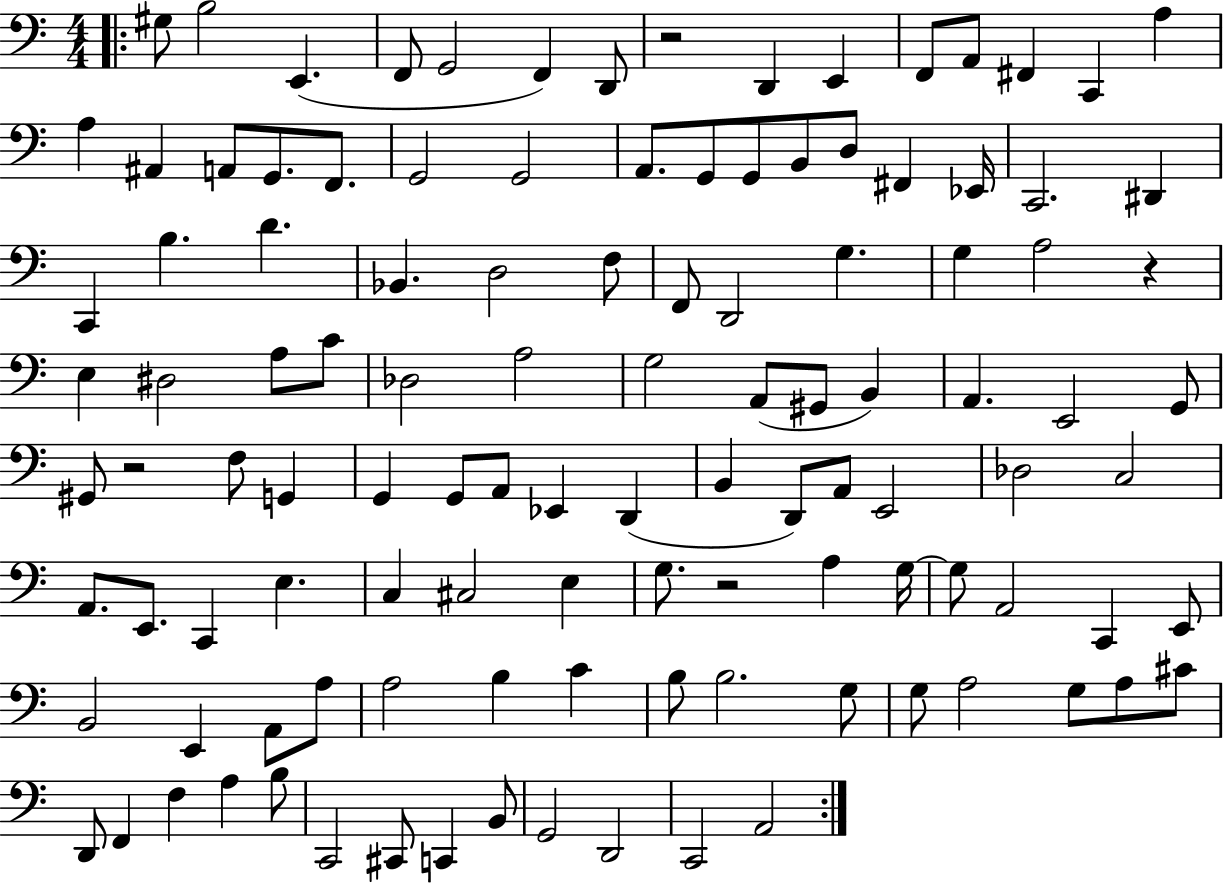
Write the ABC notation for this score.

X:1
T:
M:4/4
L:1/8
K:C clef=bass
|: ^G, B,4 (E,,3 | F,, G,,4 F,,2) D,, | z4 D,,2 E,,2 | F,, A,, ^F,,2 C,,2 A,2 |
A,2 ^A,,2 =A,, G,,3/2 F,,3/2 | G,,4 G,,4 | A,,3/2 G,, G,, B,, D, ^F,,2 _E,,/2 | C,,6 ^D,,2 |
C,,2 B,3 D3 | _B,,3 D,4 F, | F,, D,,4 G,3 | G,2 A,4 z2 |
E,2 ^D,4 A, C | _D,4 A,4 | G,4 (A,, ^G,, B,,2) | A,,3 E,,4 G,, |
^G,, z4 F, =G,,2 | G,,2 G,, A,, _E,,2 (D,,2 | B,,2 D,,) A,, E,,4 | _D,4 C,4 |
A,,3/2 E,,3/2 C,,2 E,3 | C,2 ^C,4 E,2 | G,3/2 z4 A,2 G,/2- | G, A,,4 C,,2 E,, |
B,,4 E,,2 A,, A, | A,4 B,2 C2 | B, B,6 G, | G, A,4 G, A, ^C |
D,, F,,2 F,2 A,2 B, | C,,4 ^C,, =C,,2 B,, | G,,4 D,,4 | C,,4 A,,4 :|